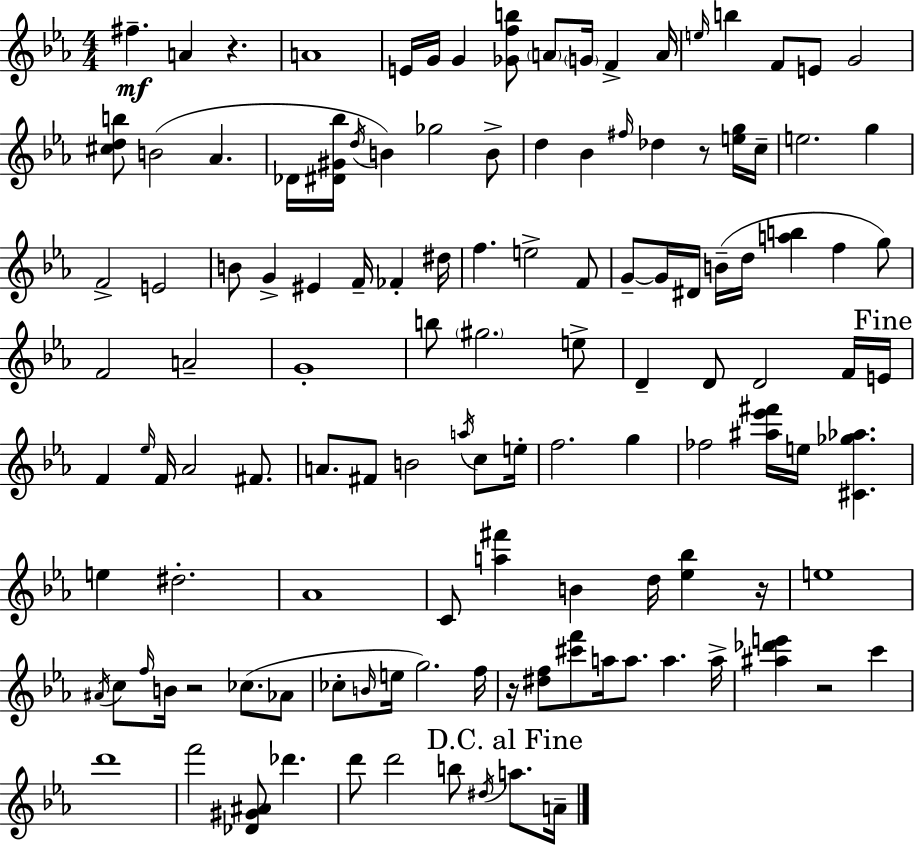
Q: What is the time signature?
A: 4/4